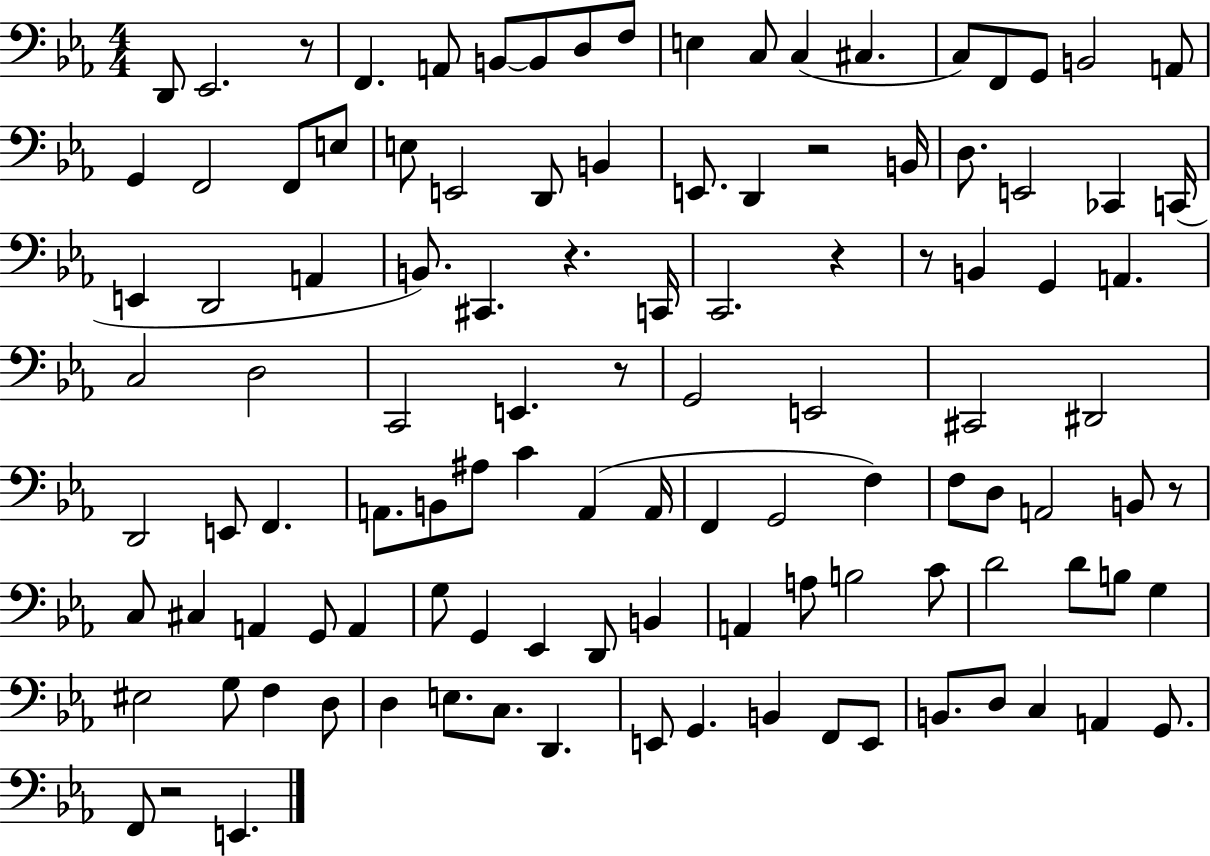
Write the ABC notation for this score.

X:1
T:
M:4/4
L:1/8
K:Eb clef=bass
D,, E,,6 z | F,,3 =A,, =B,,- =B,, D, F, | =E,2 C, (C,2 ^C,3 | C,) F,, G,, =B,,4 =A,, |
G,,2 F,,4 F,, =E, | =E, =E,,4 D,, =B,,2 | =E,,3/2 D,,2 z4 =B,,/2 | D,3/2 =E,,4 _C,,2 (=C,,/2 |
=E,,2 D,,4 =A,,2 | =B,,3/2) ^C,,3 z3 =C,,/2 | C,,6 z2 | z =B,,2 G,,2 =A,,3 |
C,4 D,4 | C,,4 =E,,3 z | G,,4 =E,,4 | ^C,,4 ^D,,4 |
D,,4 =E,, F,,3 | =A,,3/2 =B,, ^A, C2 (=A,,2 =A,,/2 | F,,2 G,,4 F,2) | F, D, =A,,4 =B,, z |
C, ^C,2 =A,,2 G,, =A,,2 | G, G,,2 E,,2 D,, =B,,2 | =A,,2 =A, =B,4 C | D4 D =B, G,2 |
^E,4 G, F,2 D, | D,2 =E,3/2 C,3/2 D,,3 | =E,, G,,3 =B,,2 F,, =E,, | =B,,3/2 D, C,2 =A,,2 G,,3/2 |
F,, z4 =E,,3 |]